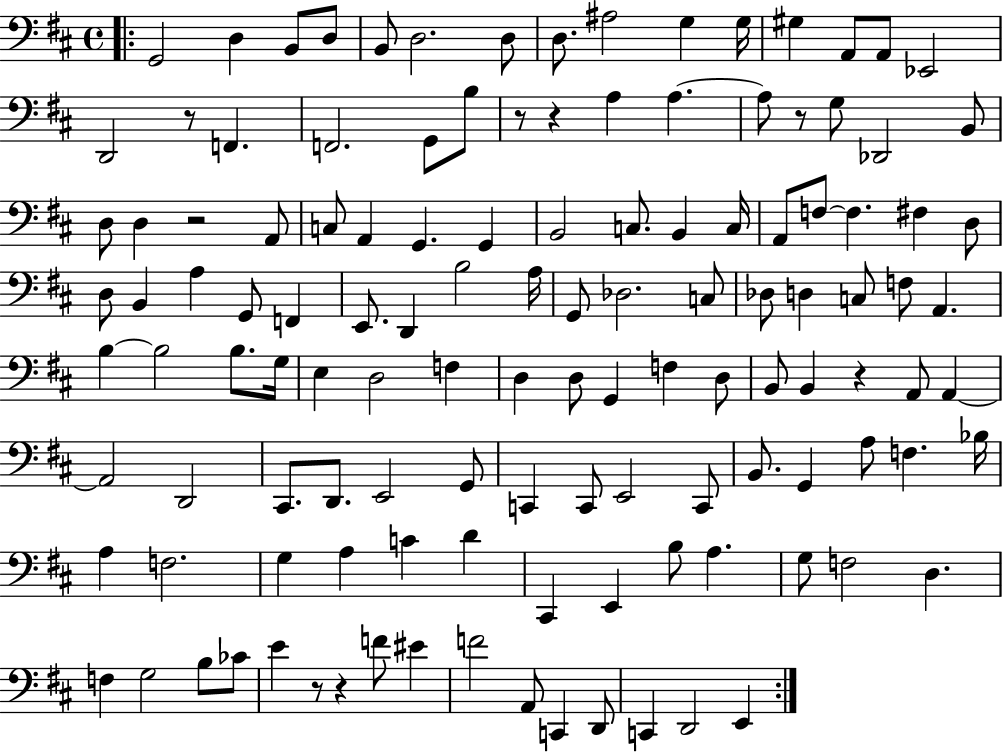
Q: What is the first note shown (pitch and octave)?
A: G2